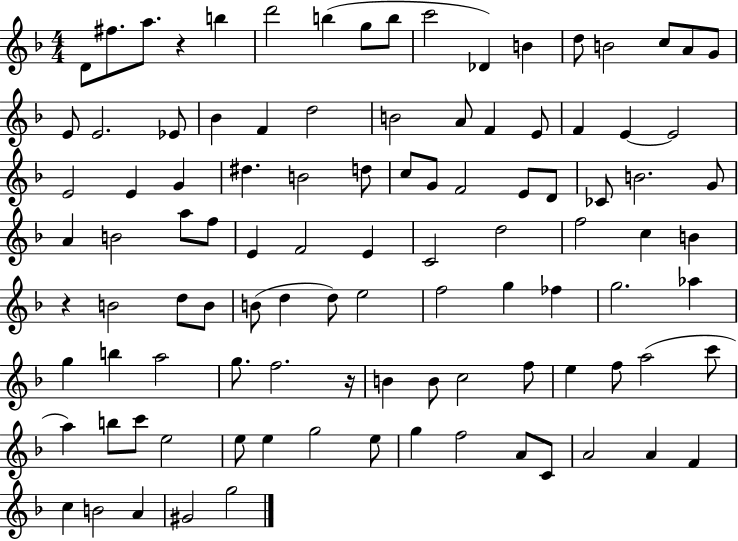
{
  \clef treble
  \numericTimeSignature
  \time 4/4
  \key f \major
  d'8 fis''8. a''8. r4 b''4 | d'''2 b''4( g''8 b''8 | c'''2 des'4) b'4 | d''8 b'2 c''8 a'8 g'8 | \break e'8 e'2. ees'8 | bes'4 f'4 d''2 | b'2 a'8 f'4 e'8 | f'4 e'4~ e'2 | \break e'2 e'4 g'4 | dis''4. b'2 d''8 | c''8 g'8 f'2 e'8 d'8 | ces'8 b'2. g'8 | \break a'4 b'2 a''8 f''8 | e'4 f'2 e'4 | c'2 d''2 | f''2 c''4 b'4 | \break r4 b'2 d''8 b'8 | b'8( d''4 d''8) e''2 | f''2 g''4 fes''4 | g''2. aes''4 | \break g''4 b''4 a''2 | g''8. f''2. r16 | b'4 b'8 c''2 f''8 | e''4 f''8 a''2( c'''8 | \break a''4) b''8 c'''8 e''2 | e''8 e''4 g''2 e''8 | g''4 f''2 a'8 c'8 | a'2 a'4 f'4 | \break c''4 b'2 a'4 | gis'2 g''2 | \bar "|."
}